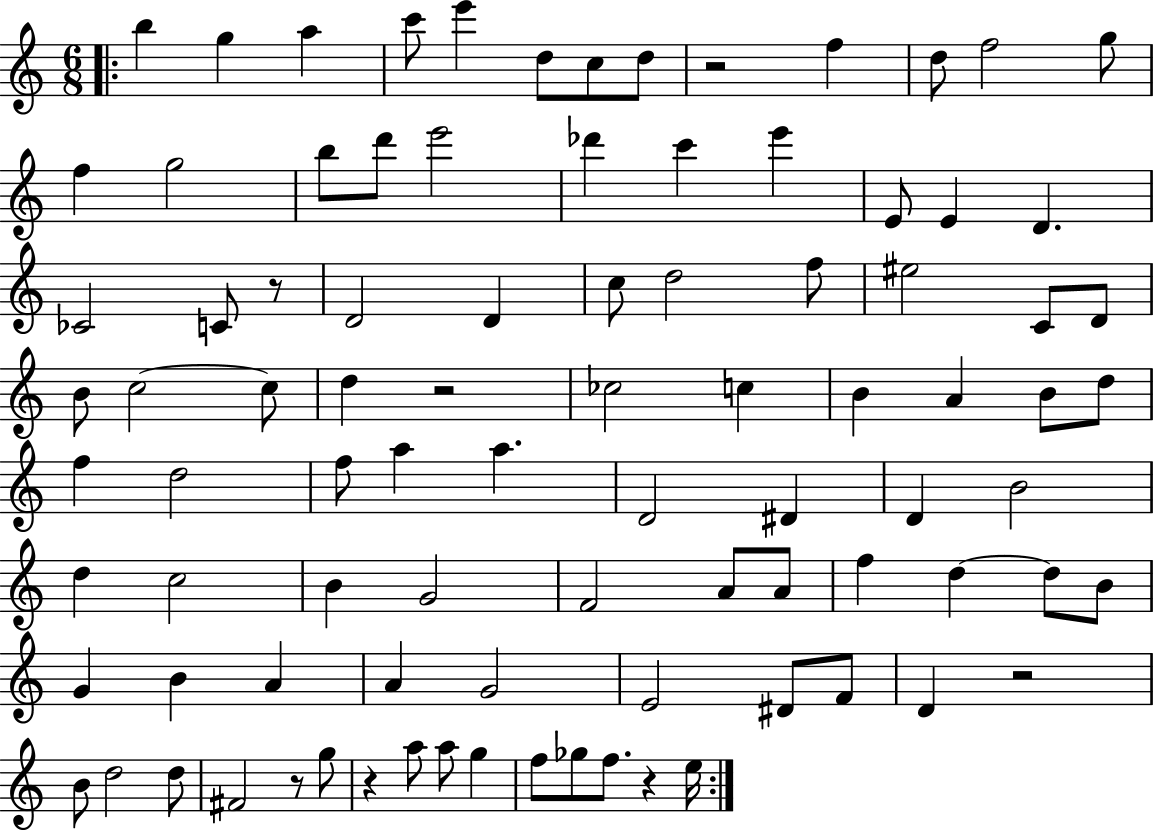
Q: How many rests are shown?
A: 7